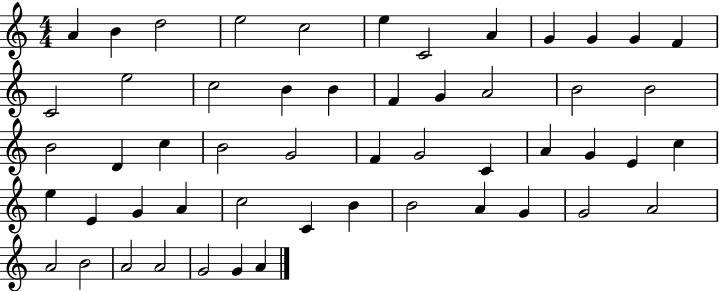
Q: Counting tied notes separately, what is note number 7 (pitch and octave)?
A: C4